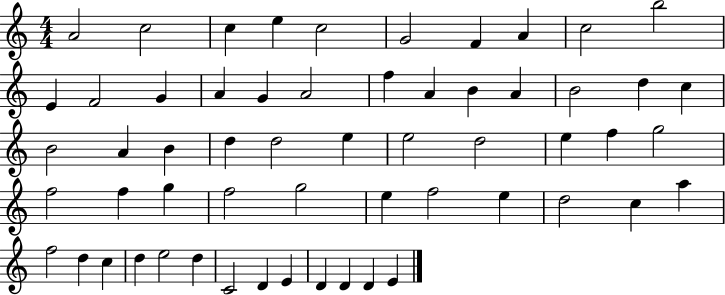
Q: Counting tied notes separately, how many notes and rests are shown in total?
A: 58